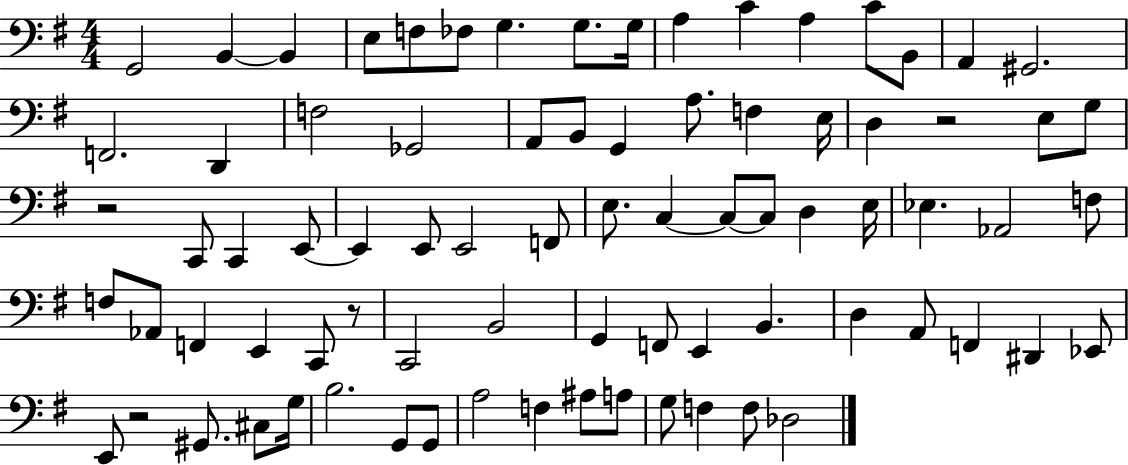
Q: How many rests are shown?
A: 4